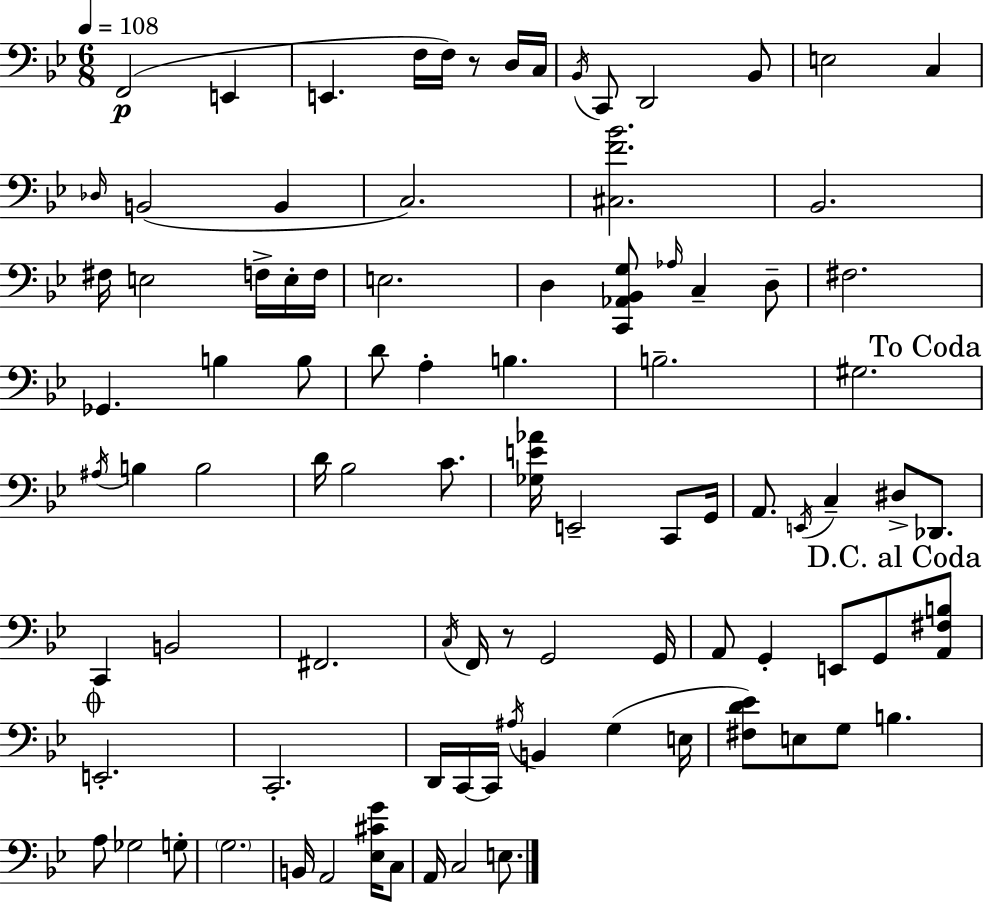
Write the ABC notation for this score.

X:1
T:
M:6/8
L:1/8
Q:1/4=108
K:Bb clef=bass
(!p!F,,4 =E,,2 | =E,,3 F,/2 F,/2) z D,/2 C,/2 | {/B,,/2} C,, D,,4 B,, | =E,4 C,2 |
{_D,/2} (=B,,4 =B,,2 | C,6) | [^C,FB]6 | B,,6 |
^F,/2 =E,4 !accent!=F,/2 .=E,/2 =F,/2 | =E,6 | D,2 [C,,_A,,B,,G,] {_A,/2} !tenuto!C,2 !tenuto!D, | ^F,6 |
_G,,3 =B,2 =B, | D .A,2 =B,3 | !tenuto!=B,6 | ^G,6 "^To Coda"|
{/^A,/2} =B,2 =B,4 | D/2 B,4 C3/2 | [_G,=E_A]/2 !tenuto!=E,,4 C,, =G,,/2 | A,,3/2 {/=E,,/2} !tenuto!C,2 !accent!^D, _D,,3/2 |
C,,2 =B,,4 | ^F,,6 | {/C,/2} F,,/2 z G,,4 G,,/2 | A,, .G,,2 =E,, G,, [A,,^F,=B,] "^D.C. al Coda"|
!coda!.=E,,6 | .C,,6 | D,,/2 C,,/2- C,,/2 {/^A,/2} =B,,2 (G,2 =E,/2 | [^F,DE]) =E, G, =B,3 |
A, _G,4 .=G, | G,6 | =B,,/2 A,,4 [E,^CG]/2 =C, | A,,/2 C,4 =E,3/2 |]